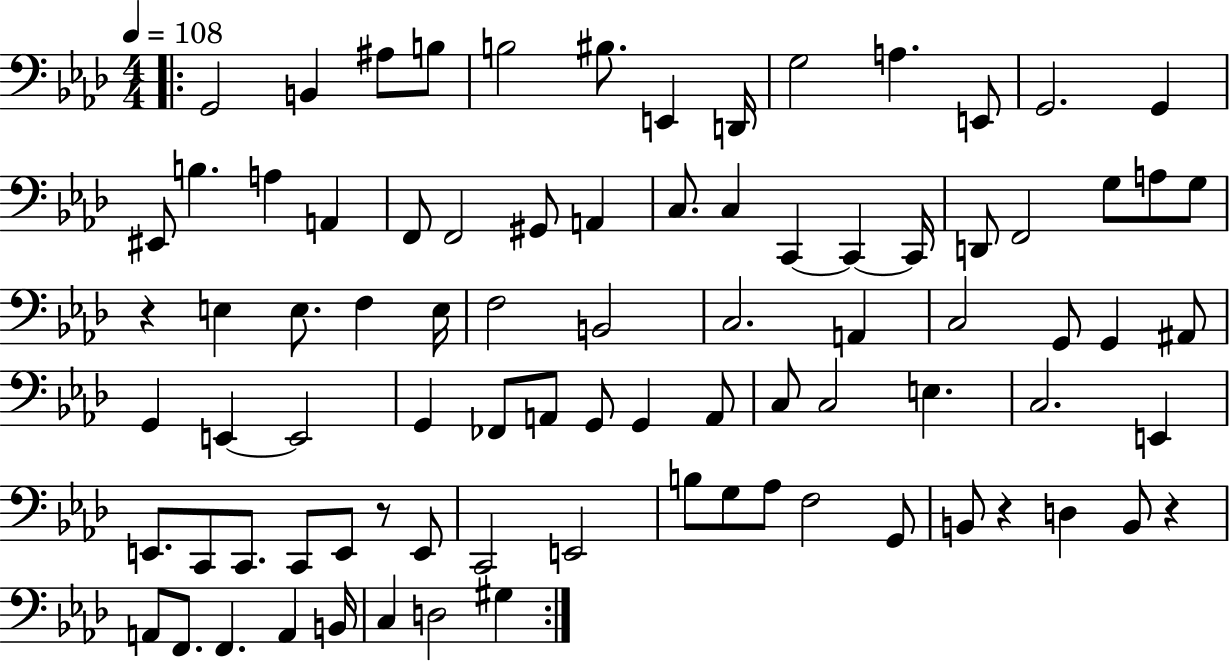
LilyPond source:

{
  \clef bass
  \numericTimeSignature
  \time 4/4
  \key aes \major
  \tempo 4 = 108
  \repeat volta 2 { \bar ".|:" g,2 b,4 ais8 b8 | b2 bis8. e,4 d,16 | g2 a4. e,8 | g,2. g,4 | \break eis,8 b4. a4 a,4 | f,8 f,2 gis,8 a,4 | c8. c4 c,4~ c,4~ c,16 | d,8 f,2 g8 a8 g8 | \break r4 e4 e8. f4 e16 | f2 b,2 | c2. a,4 | c2 g,8 g,4 ais,8 | \break g,4 e,4~ e,2 | g,4 fes,8 a,8 g,8 g,4 a,8 | c8 c2 e4. | c2. e,4 | \break e,8. c,8 c,8. c,8 e,8 r8 e,8 | c,2 e,2 | b8 g8 aes8 f2 g,8 | b,8 r4 d4 b,8 r4 | \break a,8 f,8. f,4. a,4 b,16 | c4 d2 gis4 | }
}